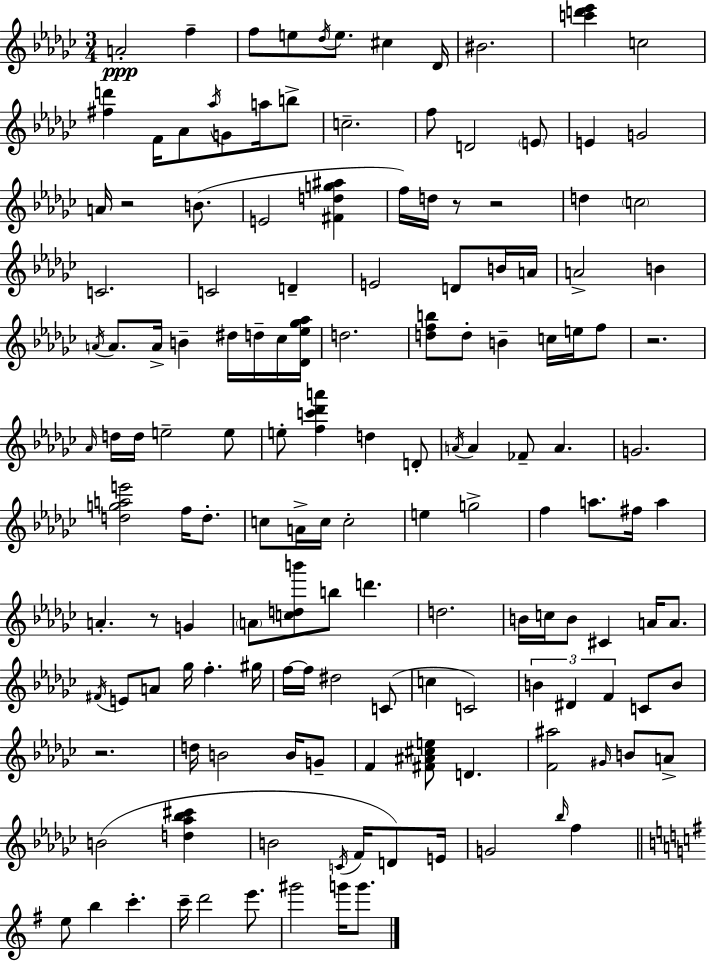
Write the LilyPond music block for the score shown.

{
  \clef treble
  \numericTimeSignature
  \time 3/4
  \key ees \minor
  a'2-.\ppp f''4-- | f''8 e''8 \acciaccatura { des''16 } e''8. cis''4 des'16 | bis'2. | <c''' d''' ees'''>4 c''2 | \break <fis'' d'''>4 f'16 aes'8 \acciaccatura { aes''16 } g'8 a''16 b''8-> | c''2.-- | f''8 d'2 \parenthesize e'8 | e'4 g'2 | \break a'16 r2 b'8.( | e'2 <fis' d'' g'' ais''>4 | f''16) d''16 r8 r2 | d''4 \parenthesize c''2 | \break c'2. | c'2 d'4-- | e'2 d'8 b'16 a'16 | a'2-> b'4 | \break \acciaccatura { a'16 } a'8. a'16-> b'4-- dis''16 d''16-- ces''16 <des' ees'' ges'' aes''>16 | d''2. | <d'' f'' b''>8 d''8-. b'4-- c''16 e''16 f''8 | r2. | \break \grace { aes'16 } d''16 d''16 e''2-- e''8 | e''8-. <f'' c''' des''' a'''>4 d''4 d'8-. | \acciaccatura { a'16 } a'4 fes'8-- a'4. | g'2. | \break <d'' g'' a'' e'''>2 f''16 d''8.-. | c''8 a'16-> c''16 c''2-. | e''4 g''2-> | f''4 a''8. fis''16 a''4 | \break a'4.-. r8 g'4 | \parenthesize a'8 <c'' d'' b'''>8 b''8 d'''4. | d''2. | b'16 c''16 b'8 cis'4 a'16 a'8. | \break \acciaccatura { fis'16 } e'8 a'8 ges''16 f''4.-. gis''16 | f''16~ f''16 dis''2 c'8( | c''4 c'2) | \tuplet 3/2 { b'4 dis'4 f'4 } c'8 b'8 | \break r2. | d''16 b'2 b'16 g'8-- | f'4 <fis' ais' cis'' e''>8 d'4. | <f' ais''>2 \grace { gis'16 } b'8 a'8-> | \break b'2( <d'' aes'' bes'' cis'''>4 | b'2 \acciaccatura { c'16 } f'16 d'8) e'16 | g'2 \grace { bes''16 } f''4 | \bar "||" \break \key e \minor e''8 b''4 c'''4.-. | c'''16-- d'''2 e'''8. | gis'''2 g'''16 g'''8. | \bar "|."
}